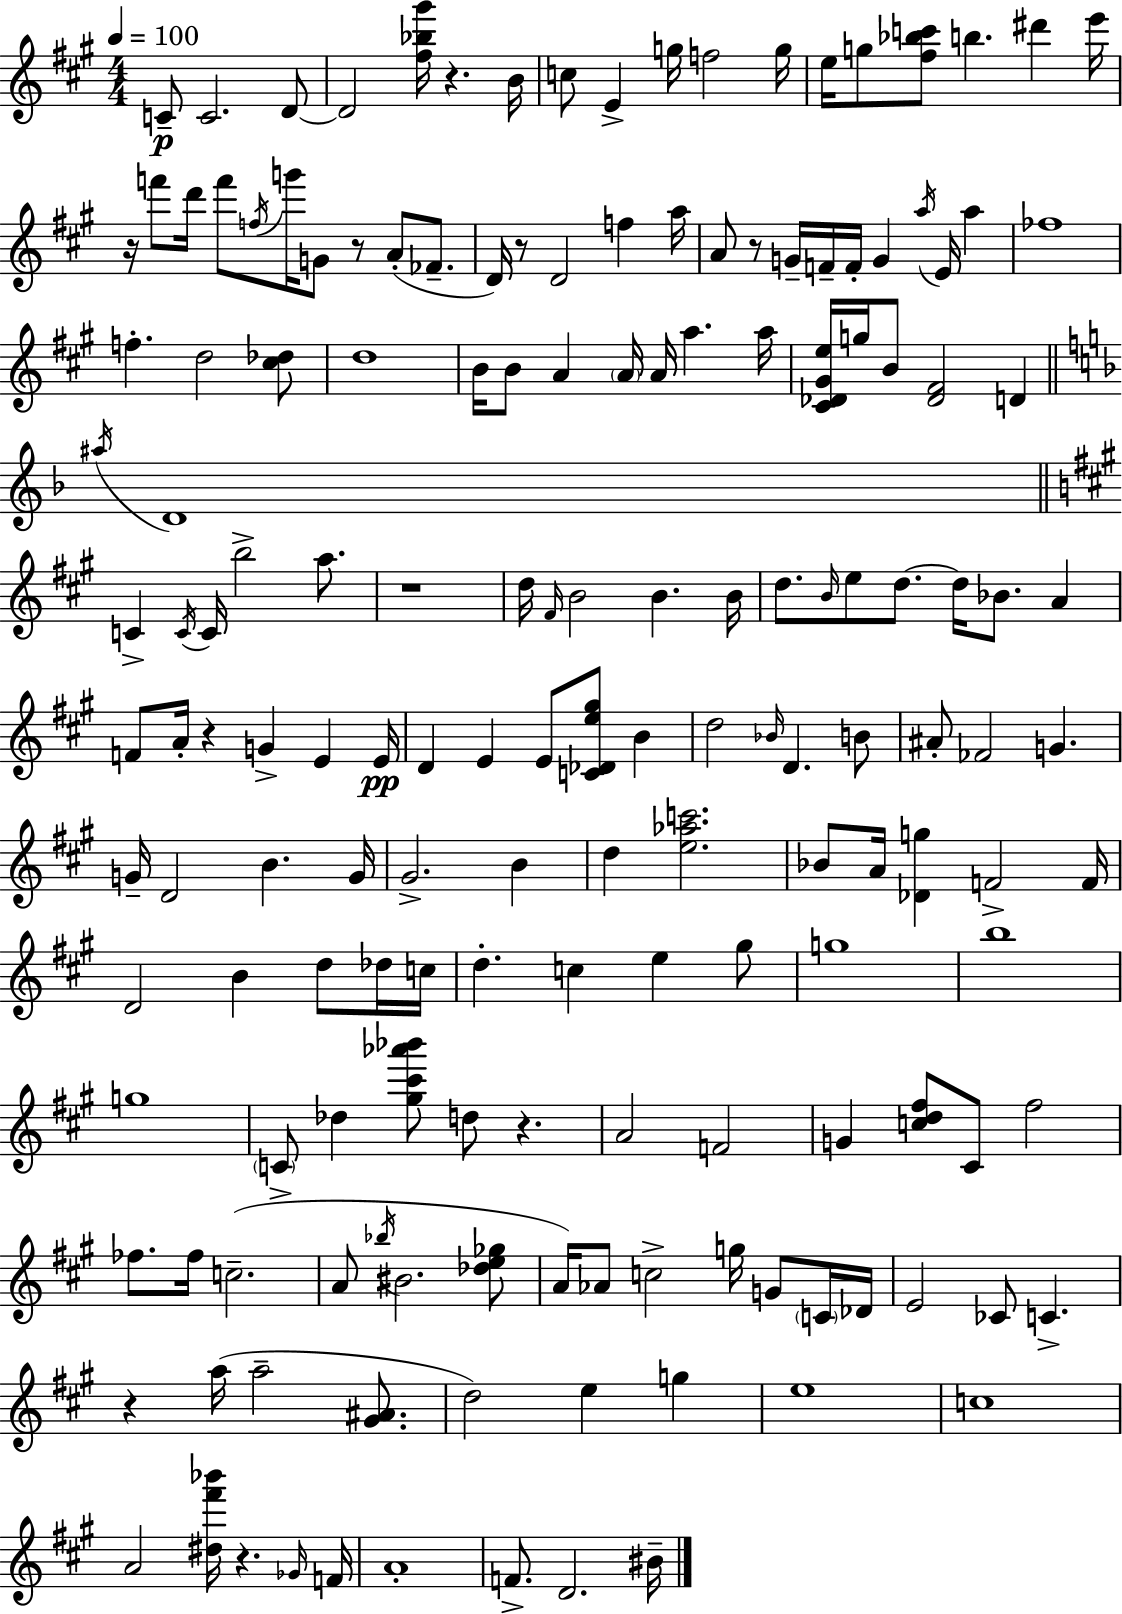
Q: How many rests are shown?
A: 10